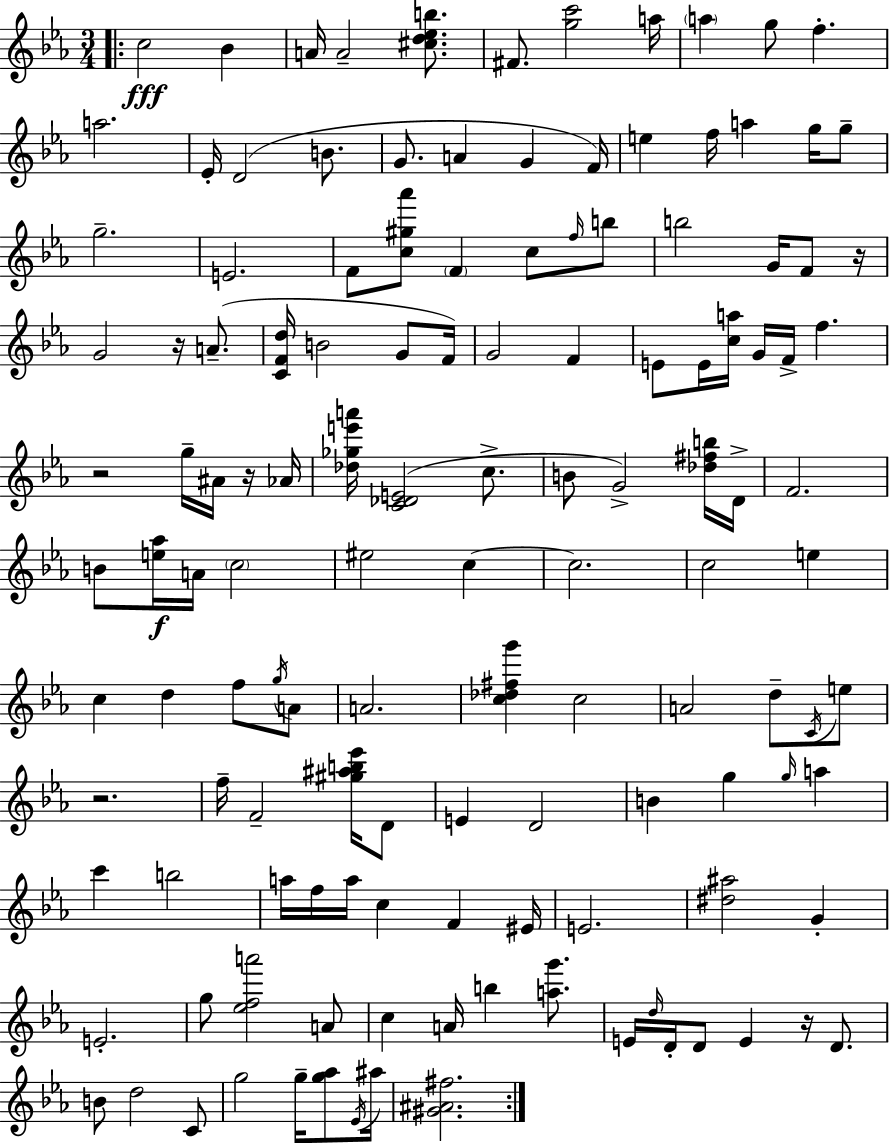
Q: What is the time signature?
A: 3/4